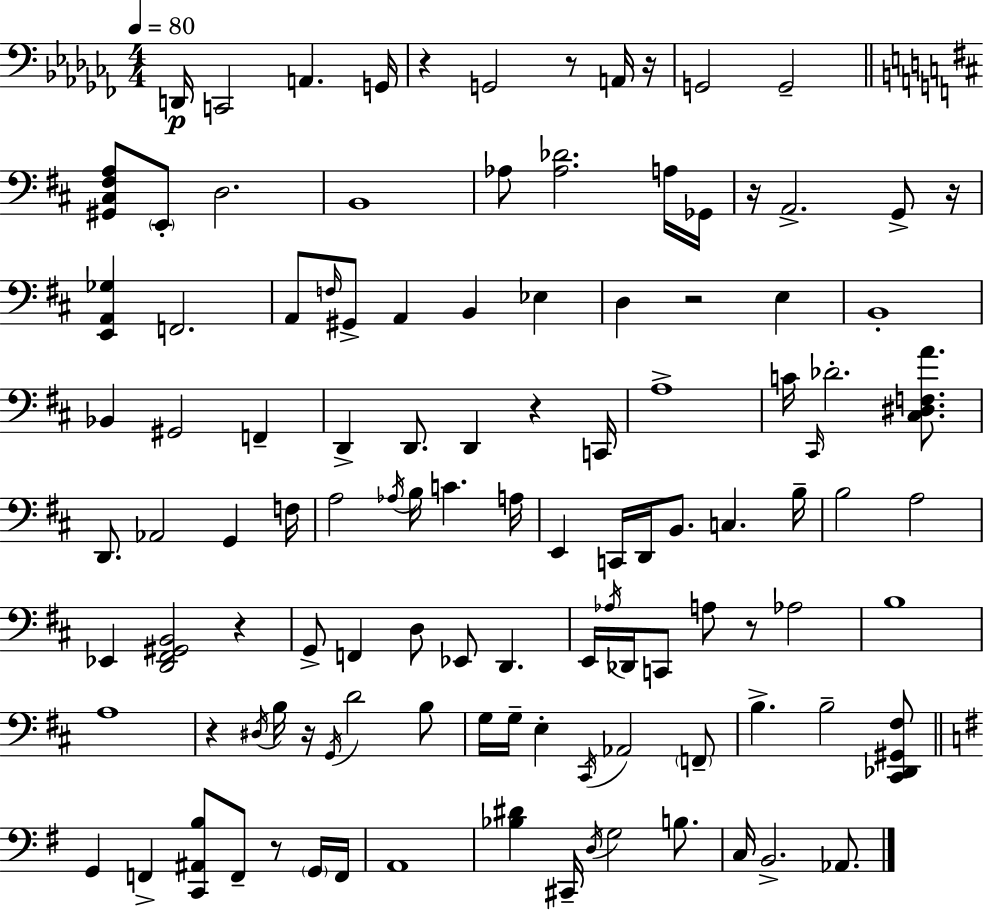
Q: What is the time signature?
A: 4/4